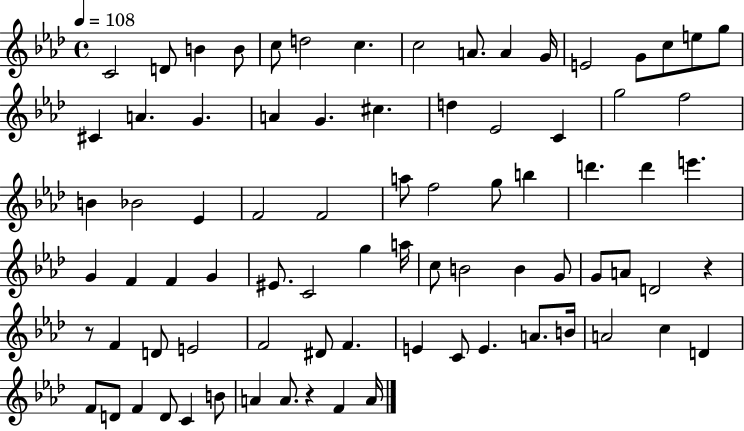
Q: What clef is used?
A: treble